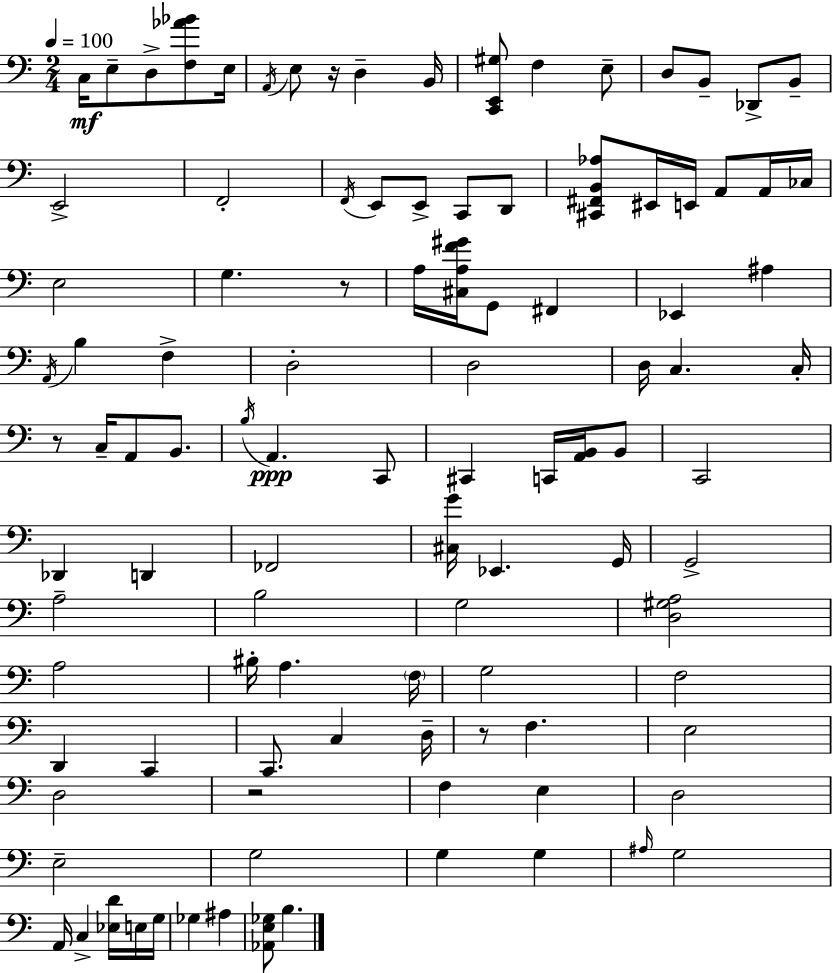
C3/s E3/e D3/e [F3,Ab4,Bb4]/e E3/s {A2/s} E3/e R/s D3/q B2/s [C2,E2,G#3]/e F3/q E3/e D3/e B2/e Db2/e B2/e E2/h F2/h {F2/s} E2/e E2/e C2/e D2/e [C#2,F#2,B2,Ab3]/e E#2/s E2/s A2/e A2/s Cb3/s E3/h G3/q. R/e A3/s [C#3,A3,F4,G#4]/s G2/e F#2/q Eb2/q A#3/q {A2/s} B3/q F3/q D3/h D3/h D3/s C3/q. C3/s R/e C3/s A2/e B2/e. {B3/s} A2/q. C2/e C#2/q C2/s [A2,B2]/s B2/e C2/h Db2/q D2/q Fb2/h [C#3,G4]/s Eb2/q. G2/s G2/h A3/h B3/h G3/h [D3,G#3,A3]/h A3/h B#3/s A3/q. F3/s G3/h F3/h D2/q C2/q C2/e. C3/q D3/s R/e F3/q. E3/h D3/h R/h F3/q E3/q D3/h E3/h G3/h G3/q G3/q {A#3/s} G3/h A2/s C3/q [Eb3,D4]/s E3/s G3/s Gb3/q A#3/q [Ab2,E3,Gb3]/e B3/q.